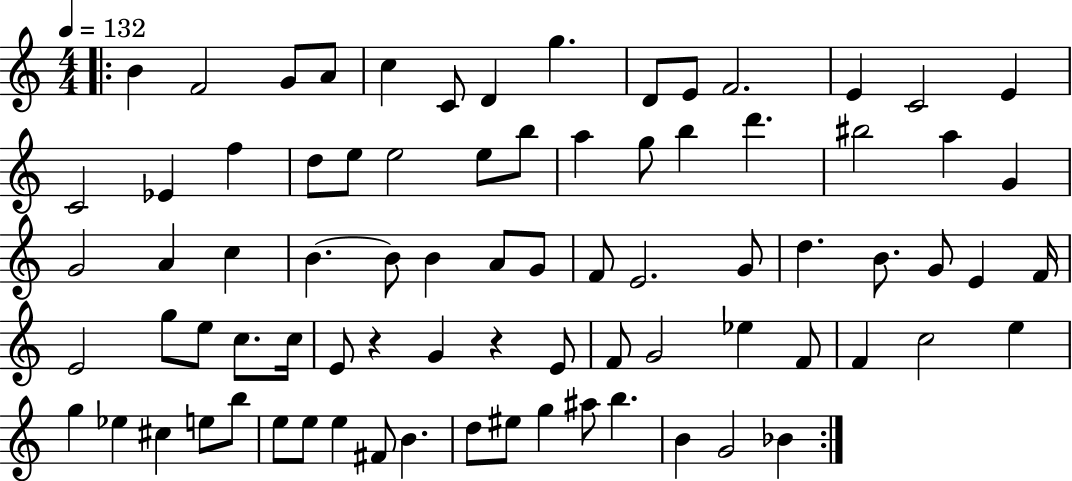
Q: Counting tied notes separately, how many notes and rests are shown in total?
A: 80